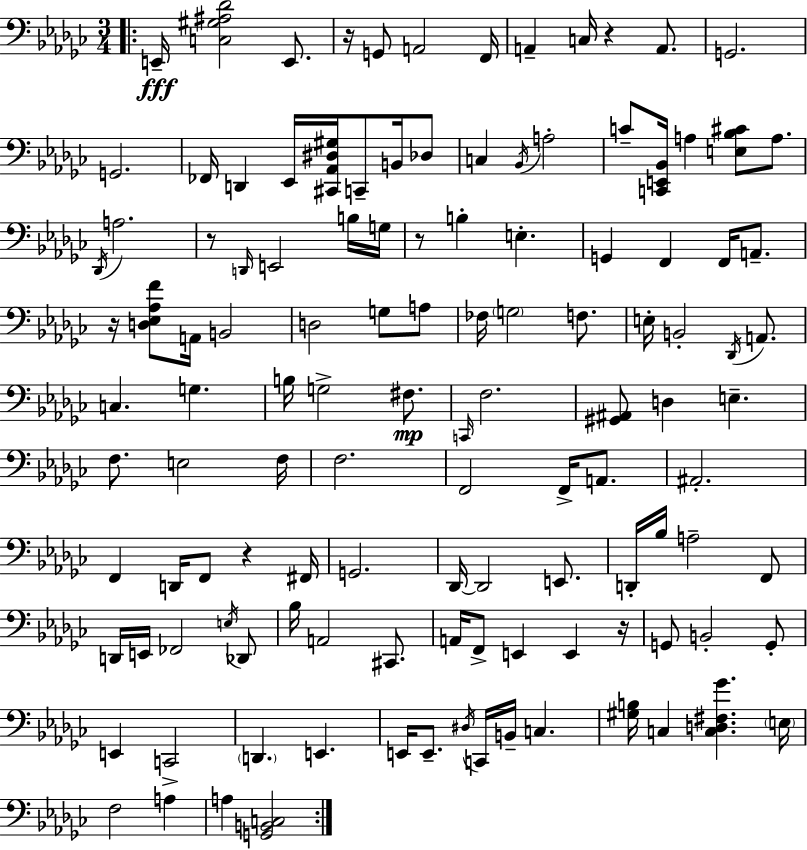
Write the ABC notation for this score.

X:1
T:
M:3/4
L:1/8
K:Ebm clef=bass
|: !fff!!tenuto!=E,,/2 [=C,^G,^A,D]4 =E,,3/2 | z/2 =G,, =A,,4 F,,/2 | !tenuto!=A,,2 =C,/2 z2 =A,,3/2 | =G,,6 |
=G,,6 | _F,,/2 =D,,2 E,,/2 [^C,,A,,^D,^G,]/2 !tenuto!=C,, =B,,/2 _D, | =C,2 {/B,,/2} .=A,4 | !tenuto!=C [=C,,=E,,B,,]/2 =A,2 [=E,B,^C] =A,3/2 |
{/D,,/2} =A,6 | z {=D,,/2} =E,,4 =B,/2 =G,/2 | z .=B,2 .=E,3 | =G,,2 F,,2 F,,/2 !tenuto!=A,,3/2 |
z/2 [=D,E,A,F] =A,,/2 =B,,4 | =D,4 =G, =A, | _F,/2 =G,4 =F,3/2 | .=E,/2 .=B,,4 {/D,,/2} =A,,3/2 |
=C,3 =G,3 | =B,/2 !accent!=G,4 !mp!^F,3/2 | {=C,,/2} F,6 | [^G,,^A,,] =D,2 !tenuto!=E,3 |
F,3/2 =E,4 F,/2 | F,6 | F,,4 !accent!F,,/2 =A,,3/2 | .^A,,6 |
F,,2 =D,,/2 F,, z2 ^F,,/2 | =G,,6 | D,,/2- D,,4 =E,,3/2 | .=D,,/2 B,/2 !tenuto!=A,4 F,, |
=D,,/2 =E,,/2 _F,,4 {/=E,/2} _D,, | B,/2 =A,,4 ^C,,3/2 | =A,,/2 !accent!F,, =E,,2 =E,,2 z/2 | =G,, .=B,,4 .=G,, |
=E,,2 !accent!=C,,4 | =D,,3 =E,,3 | =E,,/2 !tenuto!=E,,3/2 {/^D,/2} =C,,/2 !tenuto!=B,,/2 =C,3 | [^G,=B,]/2 =C,2 [=C,=D,^F,_G]3 =E,/2 |
F,4 =A,2 | =A,2 [=G,,=B,,=C,]4 :|